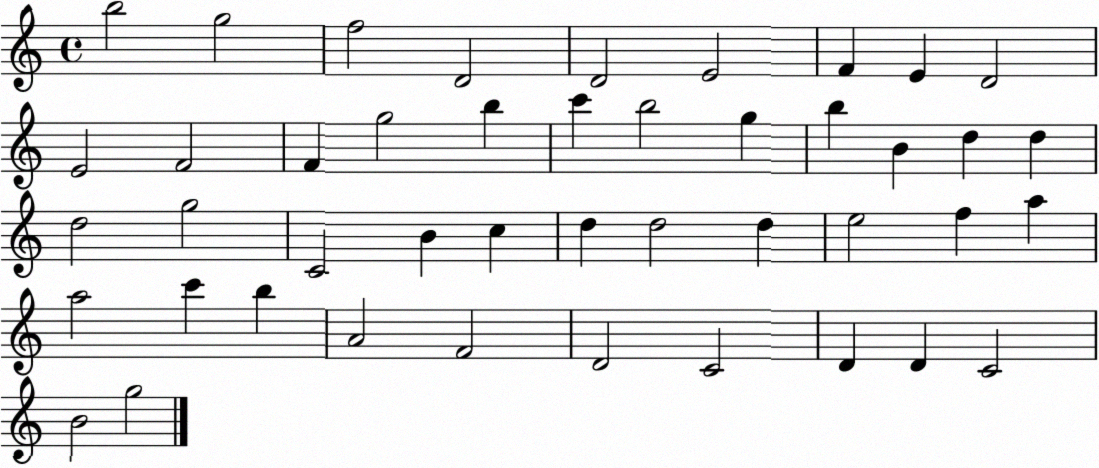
X:1
T:
M:C
L:1/8
K:C
b4 g4 | f4 D4 | D4 E4 | F2 E2 D4 |
E4 F4 | F2 g4 b2 | c'2 b4 g2 | b2 B2 d2 d2 |
d4 g4 | C4 B2 c2 | d2 d4 d2 | e4 f2 a2 |
a4 c'2 b2 | A4 F4 | D4 C4 | D2 D2 C4 |
B4 g4 |]